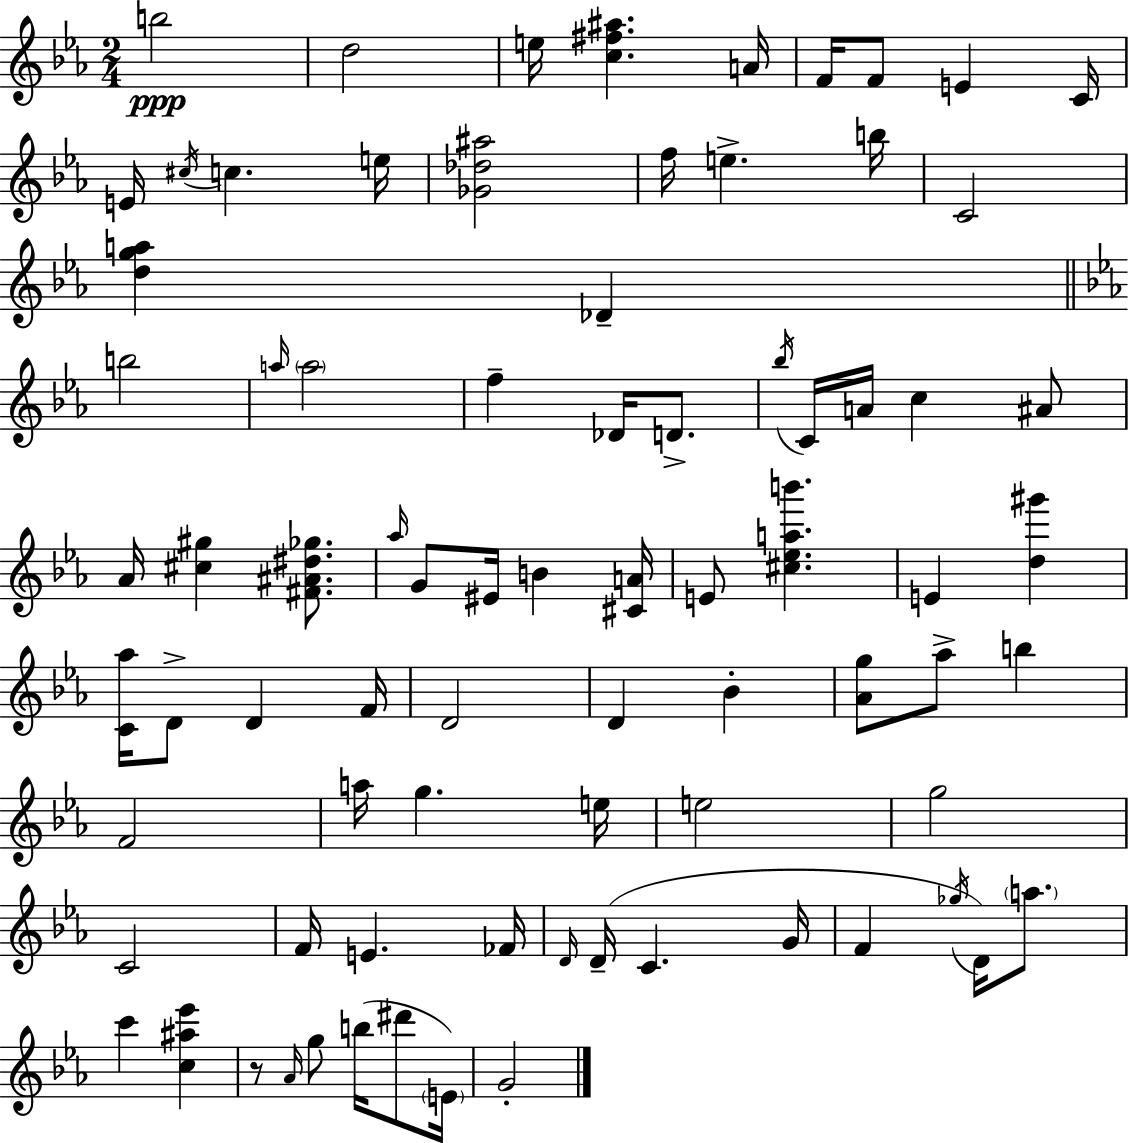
{
  \clef treble
  \numericTimeSignature
  \time 2/4
  \key ees \major
  b''2\ppp | d''2 | e''16 <c'' fis'' ais''>4. a'16 | f'16 f'8 e'4 c'16 | \break e'16 \acciaccatura { cis''16 } c''4. e''16 | <ges' des'' ais''>2 | f''16 e''4.-> b''16 | c'2 | \break <d'' g'' a''>4 des'4-- | \bar "||" \break \key ees \major b''2 | \grace { a''16 } \parenthesize a''2 | f''4-- des'16 d'8.-> | \acciaccatura { bes''16 } c'16 a'16 c''4 ais'8 | \break aes'16 <cis'' gis''>4 <fis' ais' dis'' ges''>8. | \grace { aes''16 } g'8 eis'16 b'4 <cis' a'>16 | e'8 <cis'' ees'' a'' b'''>4. | e'4 <d'' gis'''>4 | \break <c' aes''>16 d'8-> d'4 f'16 | d'2 | d'4 bes'4-. | <aes' g''>8 aes''8-> b''4 | \break f'2 | a''16 g''4. e''16 | e''2 | g''2 | \break c'2 | f'16 e'4. fes'16 | \grace { d'16 } d'16--( c'4. g'16 | f'4 \acciaccatura { ges''16 } d'16) \parenthesize a''8. | \break c'''4 <c'' ais'' ees'''>4 | r8 \grace { aes'16 } g''8 b''16( dis'''8 \parenthesize e'16) | g'2-. | \bar "|."
}